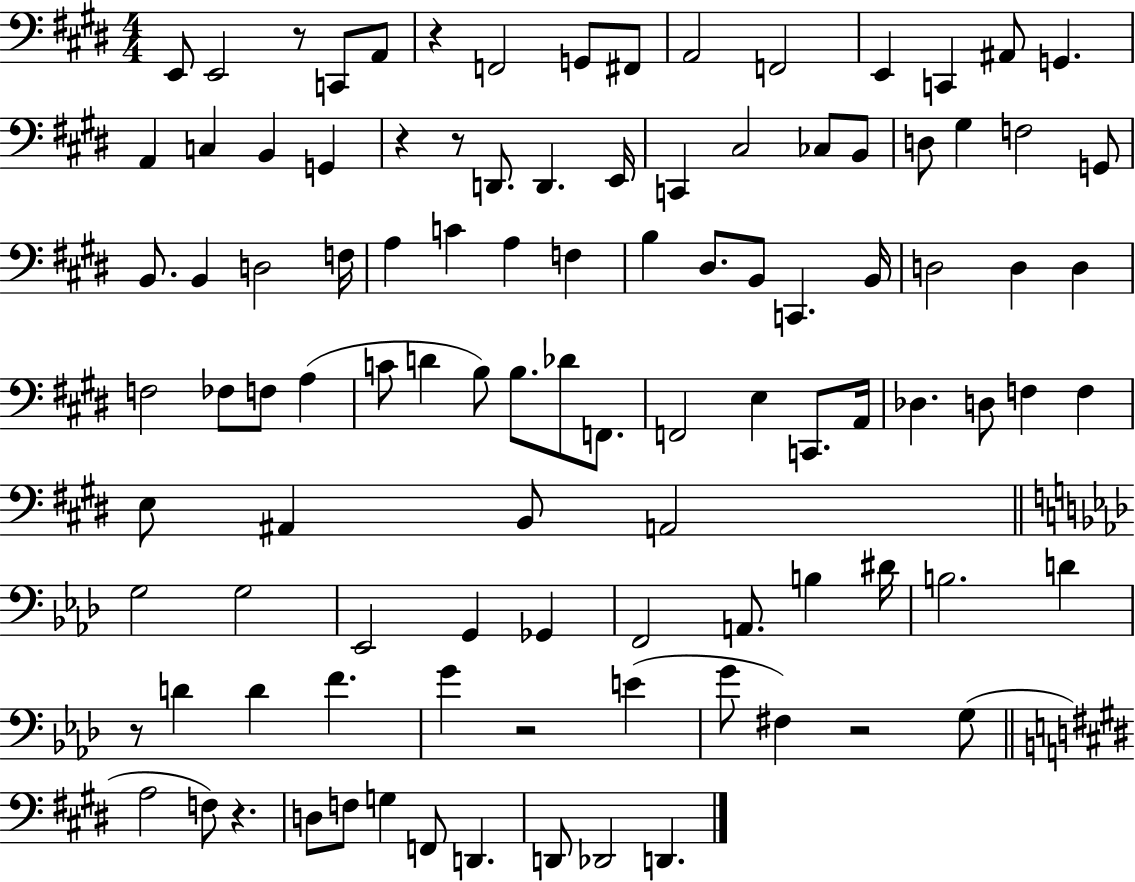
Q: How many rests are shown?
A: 8